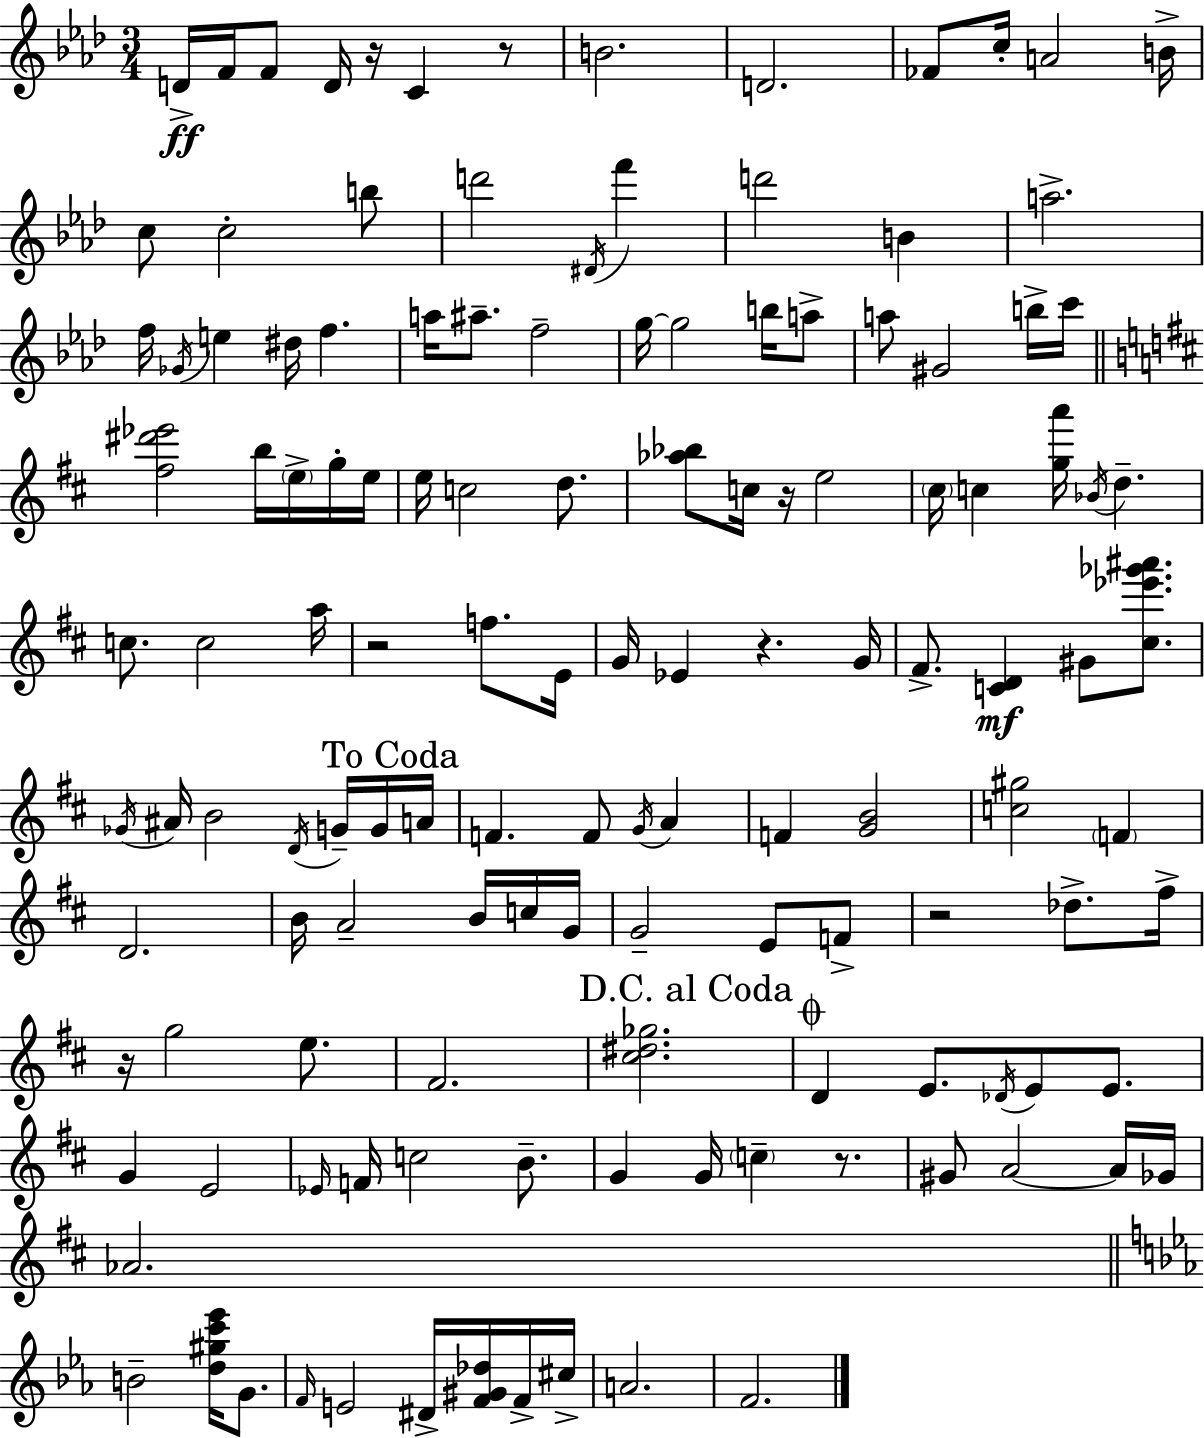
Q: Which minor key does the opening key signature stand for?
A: F minor